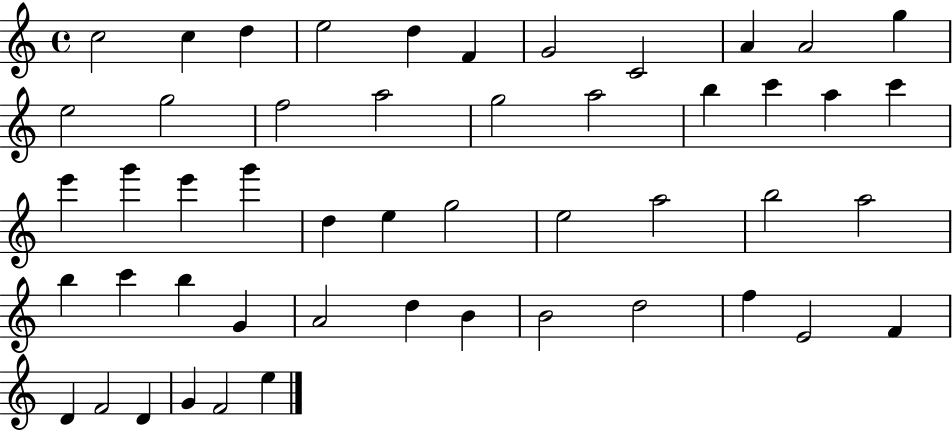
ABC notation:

X:1
T:
M:C
L:1/8
K:C
c4 c2 d2 | e4 d2 F2 | G4 C4 | A2 A4 g2 |
e4 g4 | f4 a4 | g4 a4 | b2 c'2 a2 c'2 |
e'2 g'2 e'2 g'2 | d2 e2 g4 | e4 a4 | b4 a4 |
b2 c'2 b2 G2 | A4 d2 B2 | B4 d4 | f2 E4 F2 |
D2 F4 D2 | G2 F4 e2 |]